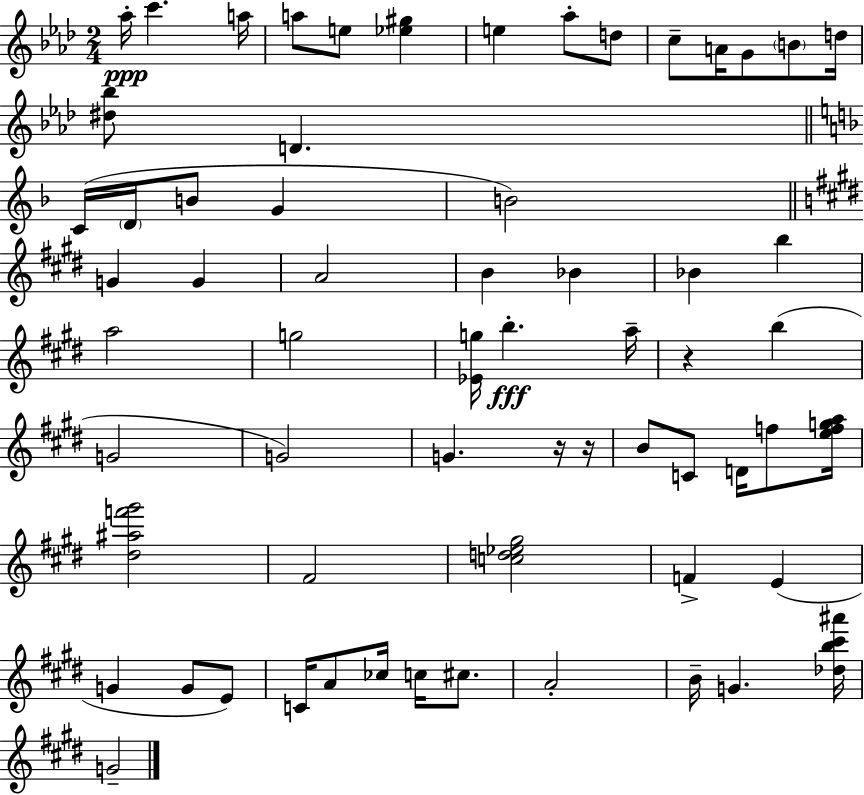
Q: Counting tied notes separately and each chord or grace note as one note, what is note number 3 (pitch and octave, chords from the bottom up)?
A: A5